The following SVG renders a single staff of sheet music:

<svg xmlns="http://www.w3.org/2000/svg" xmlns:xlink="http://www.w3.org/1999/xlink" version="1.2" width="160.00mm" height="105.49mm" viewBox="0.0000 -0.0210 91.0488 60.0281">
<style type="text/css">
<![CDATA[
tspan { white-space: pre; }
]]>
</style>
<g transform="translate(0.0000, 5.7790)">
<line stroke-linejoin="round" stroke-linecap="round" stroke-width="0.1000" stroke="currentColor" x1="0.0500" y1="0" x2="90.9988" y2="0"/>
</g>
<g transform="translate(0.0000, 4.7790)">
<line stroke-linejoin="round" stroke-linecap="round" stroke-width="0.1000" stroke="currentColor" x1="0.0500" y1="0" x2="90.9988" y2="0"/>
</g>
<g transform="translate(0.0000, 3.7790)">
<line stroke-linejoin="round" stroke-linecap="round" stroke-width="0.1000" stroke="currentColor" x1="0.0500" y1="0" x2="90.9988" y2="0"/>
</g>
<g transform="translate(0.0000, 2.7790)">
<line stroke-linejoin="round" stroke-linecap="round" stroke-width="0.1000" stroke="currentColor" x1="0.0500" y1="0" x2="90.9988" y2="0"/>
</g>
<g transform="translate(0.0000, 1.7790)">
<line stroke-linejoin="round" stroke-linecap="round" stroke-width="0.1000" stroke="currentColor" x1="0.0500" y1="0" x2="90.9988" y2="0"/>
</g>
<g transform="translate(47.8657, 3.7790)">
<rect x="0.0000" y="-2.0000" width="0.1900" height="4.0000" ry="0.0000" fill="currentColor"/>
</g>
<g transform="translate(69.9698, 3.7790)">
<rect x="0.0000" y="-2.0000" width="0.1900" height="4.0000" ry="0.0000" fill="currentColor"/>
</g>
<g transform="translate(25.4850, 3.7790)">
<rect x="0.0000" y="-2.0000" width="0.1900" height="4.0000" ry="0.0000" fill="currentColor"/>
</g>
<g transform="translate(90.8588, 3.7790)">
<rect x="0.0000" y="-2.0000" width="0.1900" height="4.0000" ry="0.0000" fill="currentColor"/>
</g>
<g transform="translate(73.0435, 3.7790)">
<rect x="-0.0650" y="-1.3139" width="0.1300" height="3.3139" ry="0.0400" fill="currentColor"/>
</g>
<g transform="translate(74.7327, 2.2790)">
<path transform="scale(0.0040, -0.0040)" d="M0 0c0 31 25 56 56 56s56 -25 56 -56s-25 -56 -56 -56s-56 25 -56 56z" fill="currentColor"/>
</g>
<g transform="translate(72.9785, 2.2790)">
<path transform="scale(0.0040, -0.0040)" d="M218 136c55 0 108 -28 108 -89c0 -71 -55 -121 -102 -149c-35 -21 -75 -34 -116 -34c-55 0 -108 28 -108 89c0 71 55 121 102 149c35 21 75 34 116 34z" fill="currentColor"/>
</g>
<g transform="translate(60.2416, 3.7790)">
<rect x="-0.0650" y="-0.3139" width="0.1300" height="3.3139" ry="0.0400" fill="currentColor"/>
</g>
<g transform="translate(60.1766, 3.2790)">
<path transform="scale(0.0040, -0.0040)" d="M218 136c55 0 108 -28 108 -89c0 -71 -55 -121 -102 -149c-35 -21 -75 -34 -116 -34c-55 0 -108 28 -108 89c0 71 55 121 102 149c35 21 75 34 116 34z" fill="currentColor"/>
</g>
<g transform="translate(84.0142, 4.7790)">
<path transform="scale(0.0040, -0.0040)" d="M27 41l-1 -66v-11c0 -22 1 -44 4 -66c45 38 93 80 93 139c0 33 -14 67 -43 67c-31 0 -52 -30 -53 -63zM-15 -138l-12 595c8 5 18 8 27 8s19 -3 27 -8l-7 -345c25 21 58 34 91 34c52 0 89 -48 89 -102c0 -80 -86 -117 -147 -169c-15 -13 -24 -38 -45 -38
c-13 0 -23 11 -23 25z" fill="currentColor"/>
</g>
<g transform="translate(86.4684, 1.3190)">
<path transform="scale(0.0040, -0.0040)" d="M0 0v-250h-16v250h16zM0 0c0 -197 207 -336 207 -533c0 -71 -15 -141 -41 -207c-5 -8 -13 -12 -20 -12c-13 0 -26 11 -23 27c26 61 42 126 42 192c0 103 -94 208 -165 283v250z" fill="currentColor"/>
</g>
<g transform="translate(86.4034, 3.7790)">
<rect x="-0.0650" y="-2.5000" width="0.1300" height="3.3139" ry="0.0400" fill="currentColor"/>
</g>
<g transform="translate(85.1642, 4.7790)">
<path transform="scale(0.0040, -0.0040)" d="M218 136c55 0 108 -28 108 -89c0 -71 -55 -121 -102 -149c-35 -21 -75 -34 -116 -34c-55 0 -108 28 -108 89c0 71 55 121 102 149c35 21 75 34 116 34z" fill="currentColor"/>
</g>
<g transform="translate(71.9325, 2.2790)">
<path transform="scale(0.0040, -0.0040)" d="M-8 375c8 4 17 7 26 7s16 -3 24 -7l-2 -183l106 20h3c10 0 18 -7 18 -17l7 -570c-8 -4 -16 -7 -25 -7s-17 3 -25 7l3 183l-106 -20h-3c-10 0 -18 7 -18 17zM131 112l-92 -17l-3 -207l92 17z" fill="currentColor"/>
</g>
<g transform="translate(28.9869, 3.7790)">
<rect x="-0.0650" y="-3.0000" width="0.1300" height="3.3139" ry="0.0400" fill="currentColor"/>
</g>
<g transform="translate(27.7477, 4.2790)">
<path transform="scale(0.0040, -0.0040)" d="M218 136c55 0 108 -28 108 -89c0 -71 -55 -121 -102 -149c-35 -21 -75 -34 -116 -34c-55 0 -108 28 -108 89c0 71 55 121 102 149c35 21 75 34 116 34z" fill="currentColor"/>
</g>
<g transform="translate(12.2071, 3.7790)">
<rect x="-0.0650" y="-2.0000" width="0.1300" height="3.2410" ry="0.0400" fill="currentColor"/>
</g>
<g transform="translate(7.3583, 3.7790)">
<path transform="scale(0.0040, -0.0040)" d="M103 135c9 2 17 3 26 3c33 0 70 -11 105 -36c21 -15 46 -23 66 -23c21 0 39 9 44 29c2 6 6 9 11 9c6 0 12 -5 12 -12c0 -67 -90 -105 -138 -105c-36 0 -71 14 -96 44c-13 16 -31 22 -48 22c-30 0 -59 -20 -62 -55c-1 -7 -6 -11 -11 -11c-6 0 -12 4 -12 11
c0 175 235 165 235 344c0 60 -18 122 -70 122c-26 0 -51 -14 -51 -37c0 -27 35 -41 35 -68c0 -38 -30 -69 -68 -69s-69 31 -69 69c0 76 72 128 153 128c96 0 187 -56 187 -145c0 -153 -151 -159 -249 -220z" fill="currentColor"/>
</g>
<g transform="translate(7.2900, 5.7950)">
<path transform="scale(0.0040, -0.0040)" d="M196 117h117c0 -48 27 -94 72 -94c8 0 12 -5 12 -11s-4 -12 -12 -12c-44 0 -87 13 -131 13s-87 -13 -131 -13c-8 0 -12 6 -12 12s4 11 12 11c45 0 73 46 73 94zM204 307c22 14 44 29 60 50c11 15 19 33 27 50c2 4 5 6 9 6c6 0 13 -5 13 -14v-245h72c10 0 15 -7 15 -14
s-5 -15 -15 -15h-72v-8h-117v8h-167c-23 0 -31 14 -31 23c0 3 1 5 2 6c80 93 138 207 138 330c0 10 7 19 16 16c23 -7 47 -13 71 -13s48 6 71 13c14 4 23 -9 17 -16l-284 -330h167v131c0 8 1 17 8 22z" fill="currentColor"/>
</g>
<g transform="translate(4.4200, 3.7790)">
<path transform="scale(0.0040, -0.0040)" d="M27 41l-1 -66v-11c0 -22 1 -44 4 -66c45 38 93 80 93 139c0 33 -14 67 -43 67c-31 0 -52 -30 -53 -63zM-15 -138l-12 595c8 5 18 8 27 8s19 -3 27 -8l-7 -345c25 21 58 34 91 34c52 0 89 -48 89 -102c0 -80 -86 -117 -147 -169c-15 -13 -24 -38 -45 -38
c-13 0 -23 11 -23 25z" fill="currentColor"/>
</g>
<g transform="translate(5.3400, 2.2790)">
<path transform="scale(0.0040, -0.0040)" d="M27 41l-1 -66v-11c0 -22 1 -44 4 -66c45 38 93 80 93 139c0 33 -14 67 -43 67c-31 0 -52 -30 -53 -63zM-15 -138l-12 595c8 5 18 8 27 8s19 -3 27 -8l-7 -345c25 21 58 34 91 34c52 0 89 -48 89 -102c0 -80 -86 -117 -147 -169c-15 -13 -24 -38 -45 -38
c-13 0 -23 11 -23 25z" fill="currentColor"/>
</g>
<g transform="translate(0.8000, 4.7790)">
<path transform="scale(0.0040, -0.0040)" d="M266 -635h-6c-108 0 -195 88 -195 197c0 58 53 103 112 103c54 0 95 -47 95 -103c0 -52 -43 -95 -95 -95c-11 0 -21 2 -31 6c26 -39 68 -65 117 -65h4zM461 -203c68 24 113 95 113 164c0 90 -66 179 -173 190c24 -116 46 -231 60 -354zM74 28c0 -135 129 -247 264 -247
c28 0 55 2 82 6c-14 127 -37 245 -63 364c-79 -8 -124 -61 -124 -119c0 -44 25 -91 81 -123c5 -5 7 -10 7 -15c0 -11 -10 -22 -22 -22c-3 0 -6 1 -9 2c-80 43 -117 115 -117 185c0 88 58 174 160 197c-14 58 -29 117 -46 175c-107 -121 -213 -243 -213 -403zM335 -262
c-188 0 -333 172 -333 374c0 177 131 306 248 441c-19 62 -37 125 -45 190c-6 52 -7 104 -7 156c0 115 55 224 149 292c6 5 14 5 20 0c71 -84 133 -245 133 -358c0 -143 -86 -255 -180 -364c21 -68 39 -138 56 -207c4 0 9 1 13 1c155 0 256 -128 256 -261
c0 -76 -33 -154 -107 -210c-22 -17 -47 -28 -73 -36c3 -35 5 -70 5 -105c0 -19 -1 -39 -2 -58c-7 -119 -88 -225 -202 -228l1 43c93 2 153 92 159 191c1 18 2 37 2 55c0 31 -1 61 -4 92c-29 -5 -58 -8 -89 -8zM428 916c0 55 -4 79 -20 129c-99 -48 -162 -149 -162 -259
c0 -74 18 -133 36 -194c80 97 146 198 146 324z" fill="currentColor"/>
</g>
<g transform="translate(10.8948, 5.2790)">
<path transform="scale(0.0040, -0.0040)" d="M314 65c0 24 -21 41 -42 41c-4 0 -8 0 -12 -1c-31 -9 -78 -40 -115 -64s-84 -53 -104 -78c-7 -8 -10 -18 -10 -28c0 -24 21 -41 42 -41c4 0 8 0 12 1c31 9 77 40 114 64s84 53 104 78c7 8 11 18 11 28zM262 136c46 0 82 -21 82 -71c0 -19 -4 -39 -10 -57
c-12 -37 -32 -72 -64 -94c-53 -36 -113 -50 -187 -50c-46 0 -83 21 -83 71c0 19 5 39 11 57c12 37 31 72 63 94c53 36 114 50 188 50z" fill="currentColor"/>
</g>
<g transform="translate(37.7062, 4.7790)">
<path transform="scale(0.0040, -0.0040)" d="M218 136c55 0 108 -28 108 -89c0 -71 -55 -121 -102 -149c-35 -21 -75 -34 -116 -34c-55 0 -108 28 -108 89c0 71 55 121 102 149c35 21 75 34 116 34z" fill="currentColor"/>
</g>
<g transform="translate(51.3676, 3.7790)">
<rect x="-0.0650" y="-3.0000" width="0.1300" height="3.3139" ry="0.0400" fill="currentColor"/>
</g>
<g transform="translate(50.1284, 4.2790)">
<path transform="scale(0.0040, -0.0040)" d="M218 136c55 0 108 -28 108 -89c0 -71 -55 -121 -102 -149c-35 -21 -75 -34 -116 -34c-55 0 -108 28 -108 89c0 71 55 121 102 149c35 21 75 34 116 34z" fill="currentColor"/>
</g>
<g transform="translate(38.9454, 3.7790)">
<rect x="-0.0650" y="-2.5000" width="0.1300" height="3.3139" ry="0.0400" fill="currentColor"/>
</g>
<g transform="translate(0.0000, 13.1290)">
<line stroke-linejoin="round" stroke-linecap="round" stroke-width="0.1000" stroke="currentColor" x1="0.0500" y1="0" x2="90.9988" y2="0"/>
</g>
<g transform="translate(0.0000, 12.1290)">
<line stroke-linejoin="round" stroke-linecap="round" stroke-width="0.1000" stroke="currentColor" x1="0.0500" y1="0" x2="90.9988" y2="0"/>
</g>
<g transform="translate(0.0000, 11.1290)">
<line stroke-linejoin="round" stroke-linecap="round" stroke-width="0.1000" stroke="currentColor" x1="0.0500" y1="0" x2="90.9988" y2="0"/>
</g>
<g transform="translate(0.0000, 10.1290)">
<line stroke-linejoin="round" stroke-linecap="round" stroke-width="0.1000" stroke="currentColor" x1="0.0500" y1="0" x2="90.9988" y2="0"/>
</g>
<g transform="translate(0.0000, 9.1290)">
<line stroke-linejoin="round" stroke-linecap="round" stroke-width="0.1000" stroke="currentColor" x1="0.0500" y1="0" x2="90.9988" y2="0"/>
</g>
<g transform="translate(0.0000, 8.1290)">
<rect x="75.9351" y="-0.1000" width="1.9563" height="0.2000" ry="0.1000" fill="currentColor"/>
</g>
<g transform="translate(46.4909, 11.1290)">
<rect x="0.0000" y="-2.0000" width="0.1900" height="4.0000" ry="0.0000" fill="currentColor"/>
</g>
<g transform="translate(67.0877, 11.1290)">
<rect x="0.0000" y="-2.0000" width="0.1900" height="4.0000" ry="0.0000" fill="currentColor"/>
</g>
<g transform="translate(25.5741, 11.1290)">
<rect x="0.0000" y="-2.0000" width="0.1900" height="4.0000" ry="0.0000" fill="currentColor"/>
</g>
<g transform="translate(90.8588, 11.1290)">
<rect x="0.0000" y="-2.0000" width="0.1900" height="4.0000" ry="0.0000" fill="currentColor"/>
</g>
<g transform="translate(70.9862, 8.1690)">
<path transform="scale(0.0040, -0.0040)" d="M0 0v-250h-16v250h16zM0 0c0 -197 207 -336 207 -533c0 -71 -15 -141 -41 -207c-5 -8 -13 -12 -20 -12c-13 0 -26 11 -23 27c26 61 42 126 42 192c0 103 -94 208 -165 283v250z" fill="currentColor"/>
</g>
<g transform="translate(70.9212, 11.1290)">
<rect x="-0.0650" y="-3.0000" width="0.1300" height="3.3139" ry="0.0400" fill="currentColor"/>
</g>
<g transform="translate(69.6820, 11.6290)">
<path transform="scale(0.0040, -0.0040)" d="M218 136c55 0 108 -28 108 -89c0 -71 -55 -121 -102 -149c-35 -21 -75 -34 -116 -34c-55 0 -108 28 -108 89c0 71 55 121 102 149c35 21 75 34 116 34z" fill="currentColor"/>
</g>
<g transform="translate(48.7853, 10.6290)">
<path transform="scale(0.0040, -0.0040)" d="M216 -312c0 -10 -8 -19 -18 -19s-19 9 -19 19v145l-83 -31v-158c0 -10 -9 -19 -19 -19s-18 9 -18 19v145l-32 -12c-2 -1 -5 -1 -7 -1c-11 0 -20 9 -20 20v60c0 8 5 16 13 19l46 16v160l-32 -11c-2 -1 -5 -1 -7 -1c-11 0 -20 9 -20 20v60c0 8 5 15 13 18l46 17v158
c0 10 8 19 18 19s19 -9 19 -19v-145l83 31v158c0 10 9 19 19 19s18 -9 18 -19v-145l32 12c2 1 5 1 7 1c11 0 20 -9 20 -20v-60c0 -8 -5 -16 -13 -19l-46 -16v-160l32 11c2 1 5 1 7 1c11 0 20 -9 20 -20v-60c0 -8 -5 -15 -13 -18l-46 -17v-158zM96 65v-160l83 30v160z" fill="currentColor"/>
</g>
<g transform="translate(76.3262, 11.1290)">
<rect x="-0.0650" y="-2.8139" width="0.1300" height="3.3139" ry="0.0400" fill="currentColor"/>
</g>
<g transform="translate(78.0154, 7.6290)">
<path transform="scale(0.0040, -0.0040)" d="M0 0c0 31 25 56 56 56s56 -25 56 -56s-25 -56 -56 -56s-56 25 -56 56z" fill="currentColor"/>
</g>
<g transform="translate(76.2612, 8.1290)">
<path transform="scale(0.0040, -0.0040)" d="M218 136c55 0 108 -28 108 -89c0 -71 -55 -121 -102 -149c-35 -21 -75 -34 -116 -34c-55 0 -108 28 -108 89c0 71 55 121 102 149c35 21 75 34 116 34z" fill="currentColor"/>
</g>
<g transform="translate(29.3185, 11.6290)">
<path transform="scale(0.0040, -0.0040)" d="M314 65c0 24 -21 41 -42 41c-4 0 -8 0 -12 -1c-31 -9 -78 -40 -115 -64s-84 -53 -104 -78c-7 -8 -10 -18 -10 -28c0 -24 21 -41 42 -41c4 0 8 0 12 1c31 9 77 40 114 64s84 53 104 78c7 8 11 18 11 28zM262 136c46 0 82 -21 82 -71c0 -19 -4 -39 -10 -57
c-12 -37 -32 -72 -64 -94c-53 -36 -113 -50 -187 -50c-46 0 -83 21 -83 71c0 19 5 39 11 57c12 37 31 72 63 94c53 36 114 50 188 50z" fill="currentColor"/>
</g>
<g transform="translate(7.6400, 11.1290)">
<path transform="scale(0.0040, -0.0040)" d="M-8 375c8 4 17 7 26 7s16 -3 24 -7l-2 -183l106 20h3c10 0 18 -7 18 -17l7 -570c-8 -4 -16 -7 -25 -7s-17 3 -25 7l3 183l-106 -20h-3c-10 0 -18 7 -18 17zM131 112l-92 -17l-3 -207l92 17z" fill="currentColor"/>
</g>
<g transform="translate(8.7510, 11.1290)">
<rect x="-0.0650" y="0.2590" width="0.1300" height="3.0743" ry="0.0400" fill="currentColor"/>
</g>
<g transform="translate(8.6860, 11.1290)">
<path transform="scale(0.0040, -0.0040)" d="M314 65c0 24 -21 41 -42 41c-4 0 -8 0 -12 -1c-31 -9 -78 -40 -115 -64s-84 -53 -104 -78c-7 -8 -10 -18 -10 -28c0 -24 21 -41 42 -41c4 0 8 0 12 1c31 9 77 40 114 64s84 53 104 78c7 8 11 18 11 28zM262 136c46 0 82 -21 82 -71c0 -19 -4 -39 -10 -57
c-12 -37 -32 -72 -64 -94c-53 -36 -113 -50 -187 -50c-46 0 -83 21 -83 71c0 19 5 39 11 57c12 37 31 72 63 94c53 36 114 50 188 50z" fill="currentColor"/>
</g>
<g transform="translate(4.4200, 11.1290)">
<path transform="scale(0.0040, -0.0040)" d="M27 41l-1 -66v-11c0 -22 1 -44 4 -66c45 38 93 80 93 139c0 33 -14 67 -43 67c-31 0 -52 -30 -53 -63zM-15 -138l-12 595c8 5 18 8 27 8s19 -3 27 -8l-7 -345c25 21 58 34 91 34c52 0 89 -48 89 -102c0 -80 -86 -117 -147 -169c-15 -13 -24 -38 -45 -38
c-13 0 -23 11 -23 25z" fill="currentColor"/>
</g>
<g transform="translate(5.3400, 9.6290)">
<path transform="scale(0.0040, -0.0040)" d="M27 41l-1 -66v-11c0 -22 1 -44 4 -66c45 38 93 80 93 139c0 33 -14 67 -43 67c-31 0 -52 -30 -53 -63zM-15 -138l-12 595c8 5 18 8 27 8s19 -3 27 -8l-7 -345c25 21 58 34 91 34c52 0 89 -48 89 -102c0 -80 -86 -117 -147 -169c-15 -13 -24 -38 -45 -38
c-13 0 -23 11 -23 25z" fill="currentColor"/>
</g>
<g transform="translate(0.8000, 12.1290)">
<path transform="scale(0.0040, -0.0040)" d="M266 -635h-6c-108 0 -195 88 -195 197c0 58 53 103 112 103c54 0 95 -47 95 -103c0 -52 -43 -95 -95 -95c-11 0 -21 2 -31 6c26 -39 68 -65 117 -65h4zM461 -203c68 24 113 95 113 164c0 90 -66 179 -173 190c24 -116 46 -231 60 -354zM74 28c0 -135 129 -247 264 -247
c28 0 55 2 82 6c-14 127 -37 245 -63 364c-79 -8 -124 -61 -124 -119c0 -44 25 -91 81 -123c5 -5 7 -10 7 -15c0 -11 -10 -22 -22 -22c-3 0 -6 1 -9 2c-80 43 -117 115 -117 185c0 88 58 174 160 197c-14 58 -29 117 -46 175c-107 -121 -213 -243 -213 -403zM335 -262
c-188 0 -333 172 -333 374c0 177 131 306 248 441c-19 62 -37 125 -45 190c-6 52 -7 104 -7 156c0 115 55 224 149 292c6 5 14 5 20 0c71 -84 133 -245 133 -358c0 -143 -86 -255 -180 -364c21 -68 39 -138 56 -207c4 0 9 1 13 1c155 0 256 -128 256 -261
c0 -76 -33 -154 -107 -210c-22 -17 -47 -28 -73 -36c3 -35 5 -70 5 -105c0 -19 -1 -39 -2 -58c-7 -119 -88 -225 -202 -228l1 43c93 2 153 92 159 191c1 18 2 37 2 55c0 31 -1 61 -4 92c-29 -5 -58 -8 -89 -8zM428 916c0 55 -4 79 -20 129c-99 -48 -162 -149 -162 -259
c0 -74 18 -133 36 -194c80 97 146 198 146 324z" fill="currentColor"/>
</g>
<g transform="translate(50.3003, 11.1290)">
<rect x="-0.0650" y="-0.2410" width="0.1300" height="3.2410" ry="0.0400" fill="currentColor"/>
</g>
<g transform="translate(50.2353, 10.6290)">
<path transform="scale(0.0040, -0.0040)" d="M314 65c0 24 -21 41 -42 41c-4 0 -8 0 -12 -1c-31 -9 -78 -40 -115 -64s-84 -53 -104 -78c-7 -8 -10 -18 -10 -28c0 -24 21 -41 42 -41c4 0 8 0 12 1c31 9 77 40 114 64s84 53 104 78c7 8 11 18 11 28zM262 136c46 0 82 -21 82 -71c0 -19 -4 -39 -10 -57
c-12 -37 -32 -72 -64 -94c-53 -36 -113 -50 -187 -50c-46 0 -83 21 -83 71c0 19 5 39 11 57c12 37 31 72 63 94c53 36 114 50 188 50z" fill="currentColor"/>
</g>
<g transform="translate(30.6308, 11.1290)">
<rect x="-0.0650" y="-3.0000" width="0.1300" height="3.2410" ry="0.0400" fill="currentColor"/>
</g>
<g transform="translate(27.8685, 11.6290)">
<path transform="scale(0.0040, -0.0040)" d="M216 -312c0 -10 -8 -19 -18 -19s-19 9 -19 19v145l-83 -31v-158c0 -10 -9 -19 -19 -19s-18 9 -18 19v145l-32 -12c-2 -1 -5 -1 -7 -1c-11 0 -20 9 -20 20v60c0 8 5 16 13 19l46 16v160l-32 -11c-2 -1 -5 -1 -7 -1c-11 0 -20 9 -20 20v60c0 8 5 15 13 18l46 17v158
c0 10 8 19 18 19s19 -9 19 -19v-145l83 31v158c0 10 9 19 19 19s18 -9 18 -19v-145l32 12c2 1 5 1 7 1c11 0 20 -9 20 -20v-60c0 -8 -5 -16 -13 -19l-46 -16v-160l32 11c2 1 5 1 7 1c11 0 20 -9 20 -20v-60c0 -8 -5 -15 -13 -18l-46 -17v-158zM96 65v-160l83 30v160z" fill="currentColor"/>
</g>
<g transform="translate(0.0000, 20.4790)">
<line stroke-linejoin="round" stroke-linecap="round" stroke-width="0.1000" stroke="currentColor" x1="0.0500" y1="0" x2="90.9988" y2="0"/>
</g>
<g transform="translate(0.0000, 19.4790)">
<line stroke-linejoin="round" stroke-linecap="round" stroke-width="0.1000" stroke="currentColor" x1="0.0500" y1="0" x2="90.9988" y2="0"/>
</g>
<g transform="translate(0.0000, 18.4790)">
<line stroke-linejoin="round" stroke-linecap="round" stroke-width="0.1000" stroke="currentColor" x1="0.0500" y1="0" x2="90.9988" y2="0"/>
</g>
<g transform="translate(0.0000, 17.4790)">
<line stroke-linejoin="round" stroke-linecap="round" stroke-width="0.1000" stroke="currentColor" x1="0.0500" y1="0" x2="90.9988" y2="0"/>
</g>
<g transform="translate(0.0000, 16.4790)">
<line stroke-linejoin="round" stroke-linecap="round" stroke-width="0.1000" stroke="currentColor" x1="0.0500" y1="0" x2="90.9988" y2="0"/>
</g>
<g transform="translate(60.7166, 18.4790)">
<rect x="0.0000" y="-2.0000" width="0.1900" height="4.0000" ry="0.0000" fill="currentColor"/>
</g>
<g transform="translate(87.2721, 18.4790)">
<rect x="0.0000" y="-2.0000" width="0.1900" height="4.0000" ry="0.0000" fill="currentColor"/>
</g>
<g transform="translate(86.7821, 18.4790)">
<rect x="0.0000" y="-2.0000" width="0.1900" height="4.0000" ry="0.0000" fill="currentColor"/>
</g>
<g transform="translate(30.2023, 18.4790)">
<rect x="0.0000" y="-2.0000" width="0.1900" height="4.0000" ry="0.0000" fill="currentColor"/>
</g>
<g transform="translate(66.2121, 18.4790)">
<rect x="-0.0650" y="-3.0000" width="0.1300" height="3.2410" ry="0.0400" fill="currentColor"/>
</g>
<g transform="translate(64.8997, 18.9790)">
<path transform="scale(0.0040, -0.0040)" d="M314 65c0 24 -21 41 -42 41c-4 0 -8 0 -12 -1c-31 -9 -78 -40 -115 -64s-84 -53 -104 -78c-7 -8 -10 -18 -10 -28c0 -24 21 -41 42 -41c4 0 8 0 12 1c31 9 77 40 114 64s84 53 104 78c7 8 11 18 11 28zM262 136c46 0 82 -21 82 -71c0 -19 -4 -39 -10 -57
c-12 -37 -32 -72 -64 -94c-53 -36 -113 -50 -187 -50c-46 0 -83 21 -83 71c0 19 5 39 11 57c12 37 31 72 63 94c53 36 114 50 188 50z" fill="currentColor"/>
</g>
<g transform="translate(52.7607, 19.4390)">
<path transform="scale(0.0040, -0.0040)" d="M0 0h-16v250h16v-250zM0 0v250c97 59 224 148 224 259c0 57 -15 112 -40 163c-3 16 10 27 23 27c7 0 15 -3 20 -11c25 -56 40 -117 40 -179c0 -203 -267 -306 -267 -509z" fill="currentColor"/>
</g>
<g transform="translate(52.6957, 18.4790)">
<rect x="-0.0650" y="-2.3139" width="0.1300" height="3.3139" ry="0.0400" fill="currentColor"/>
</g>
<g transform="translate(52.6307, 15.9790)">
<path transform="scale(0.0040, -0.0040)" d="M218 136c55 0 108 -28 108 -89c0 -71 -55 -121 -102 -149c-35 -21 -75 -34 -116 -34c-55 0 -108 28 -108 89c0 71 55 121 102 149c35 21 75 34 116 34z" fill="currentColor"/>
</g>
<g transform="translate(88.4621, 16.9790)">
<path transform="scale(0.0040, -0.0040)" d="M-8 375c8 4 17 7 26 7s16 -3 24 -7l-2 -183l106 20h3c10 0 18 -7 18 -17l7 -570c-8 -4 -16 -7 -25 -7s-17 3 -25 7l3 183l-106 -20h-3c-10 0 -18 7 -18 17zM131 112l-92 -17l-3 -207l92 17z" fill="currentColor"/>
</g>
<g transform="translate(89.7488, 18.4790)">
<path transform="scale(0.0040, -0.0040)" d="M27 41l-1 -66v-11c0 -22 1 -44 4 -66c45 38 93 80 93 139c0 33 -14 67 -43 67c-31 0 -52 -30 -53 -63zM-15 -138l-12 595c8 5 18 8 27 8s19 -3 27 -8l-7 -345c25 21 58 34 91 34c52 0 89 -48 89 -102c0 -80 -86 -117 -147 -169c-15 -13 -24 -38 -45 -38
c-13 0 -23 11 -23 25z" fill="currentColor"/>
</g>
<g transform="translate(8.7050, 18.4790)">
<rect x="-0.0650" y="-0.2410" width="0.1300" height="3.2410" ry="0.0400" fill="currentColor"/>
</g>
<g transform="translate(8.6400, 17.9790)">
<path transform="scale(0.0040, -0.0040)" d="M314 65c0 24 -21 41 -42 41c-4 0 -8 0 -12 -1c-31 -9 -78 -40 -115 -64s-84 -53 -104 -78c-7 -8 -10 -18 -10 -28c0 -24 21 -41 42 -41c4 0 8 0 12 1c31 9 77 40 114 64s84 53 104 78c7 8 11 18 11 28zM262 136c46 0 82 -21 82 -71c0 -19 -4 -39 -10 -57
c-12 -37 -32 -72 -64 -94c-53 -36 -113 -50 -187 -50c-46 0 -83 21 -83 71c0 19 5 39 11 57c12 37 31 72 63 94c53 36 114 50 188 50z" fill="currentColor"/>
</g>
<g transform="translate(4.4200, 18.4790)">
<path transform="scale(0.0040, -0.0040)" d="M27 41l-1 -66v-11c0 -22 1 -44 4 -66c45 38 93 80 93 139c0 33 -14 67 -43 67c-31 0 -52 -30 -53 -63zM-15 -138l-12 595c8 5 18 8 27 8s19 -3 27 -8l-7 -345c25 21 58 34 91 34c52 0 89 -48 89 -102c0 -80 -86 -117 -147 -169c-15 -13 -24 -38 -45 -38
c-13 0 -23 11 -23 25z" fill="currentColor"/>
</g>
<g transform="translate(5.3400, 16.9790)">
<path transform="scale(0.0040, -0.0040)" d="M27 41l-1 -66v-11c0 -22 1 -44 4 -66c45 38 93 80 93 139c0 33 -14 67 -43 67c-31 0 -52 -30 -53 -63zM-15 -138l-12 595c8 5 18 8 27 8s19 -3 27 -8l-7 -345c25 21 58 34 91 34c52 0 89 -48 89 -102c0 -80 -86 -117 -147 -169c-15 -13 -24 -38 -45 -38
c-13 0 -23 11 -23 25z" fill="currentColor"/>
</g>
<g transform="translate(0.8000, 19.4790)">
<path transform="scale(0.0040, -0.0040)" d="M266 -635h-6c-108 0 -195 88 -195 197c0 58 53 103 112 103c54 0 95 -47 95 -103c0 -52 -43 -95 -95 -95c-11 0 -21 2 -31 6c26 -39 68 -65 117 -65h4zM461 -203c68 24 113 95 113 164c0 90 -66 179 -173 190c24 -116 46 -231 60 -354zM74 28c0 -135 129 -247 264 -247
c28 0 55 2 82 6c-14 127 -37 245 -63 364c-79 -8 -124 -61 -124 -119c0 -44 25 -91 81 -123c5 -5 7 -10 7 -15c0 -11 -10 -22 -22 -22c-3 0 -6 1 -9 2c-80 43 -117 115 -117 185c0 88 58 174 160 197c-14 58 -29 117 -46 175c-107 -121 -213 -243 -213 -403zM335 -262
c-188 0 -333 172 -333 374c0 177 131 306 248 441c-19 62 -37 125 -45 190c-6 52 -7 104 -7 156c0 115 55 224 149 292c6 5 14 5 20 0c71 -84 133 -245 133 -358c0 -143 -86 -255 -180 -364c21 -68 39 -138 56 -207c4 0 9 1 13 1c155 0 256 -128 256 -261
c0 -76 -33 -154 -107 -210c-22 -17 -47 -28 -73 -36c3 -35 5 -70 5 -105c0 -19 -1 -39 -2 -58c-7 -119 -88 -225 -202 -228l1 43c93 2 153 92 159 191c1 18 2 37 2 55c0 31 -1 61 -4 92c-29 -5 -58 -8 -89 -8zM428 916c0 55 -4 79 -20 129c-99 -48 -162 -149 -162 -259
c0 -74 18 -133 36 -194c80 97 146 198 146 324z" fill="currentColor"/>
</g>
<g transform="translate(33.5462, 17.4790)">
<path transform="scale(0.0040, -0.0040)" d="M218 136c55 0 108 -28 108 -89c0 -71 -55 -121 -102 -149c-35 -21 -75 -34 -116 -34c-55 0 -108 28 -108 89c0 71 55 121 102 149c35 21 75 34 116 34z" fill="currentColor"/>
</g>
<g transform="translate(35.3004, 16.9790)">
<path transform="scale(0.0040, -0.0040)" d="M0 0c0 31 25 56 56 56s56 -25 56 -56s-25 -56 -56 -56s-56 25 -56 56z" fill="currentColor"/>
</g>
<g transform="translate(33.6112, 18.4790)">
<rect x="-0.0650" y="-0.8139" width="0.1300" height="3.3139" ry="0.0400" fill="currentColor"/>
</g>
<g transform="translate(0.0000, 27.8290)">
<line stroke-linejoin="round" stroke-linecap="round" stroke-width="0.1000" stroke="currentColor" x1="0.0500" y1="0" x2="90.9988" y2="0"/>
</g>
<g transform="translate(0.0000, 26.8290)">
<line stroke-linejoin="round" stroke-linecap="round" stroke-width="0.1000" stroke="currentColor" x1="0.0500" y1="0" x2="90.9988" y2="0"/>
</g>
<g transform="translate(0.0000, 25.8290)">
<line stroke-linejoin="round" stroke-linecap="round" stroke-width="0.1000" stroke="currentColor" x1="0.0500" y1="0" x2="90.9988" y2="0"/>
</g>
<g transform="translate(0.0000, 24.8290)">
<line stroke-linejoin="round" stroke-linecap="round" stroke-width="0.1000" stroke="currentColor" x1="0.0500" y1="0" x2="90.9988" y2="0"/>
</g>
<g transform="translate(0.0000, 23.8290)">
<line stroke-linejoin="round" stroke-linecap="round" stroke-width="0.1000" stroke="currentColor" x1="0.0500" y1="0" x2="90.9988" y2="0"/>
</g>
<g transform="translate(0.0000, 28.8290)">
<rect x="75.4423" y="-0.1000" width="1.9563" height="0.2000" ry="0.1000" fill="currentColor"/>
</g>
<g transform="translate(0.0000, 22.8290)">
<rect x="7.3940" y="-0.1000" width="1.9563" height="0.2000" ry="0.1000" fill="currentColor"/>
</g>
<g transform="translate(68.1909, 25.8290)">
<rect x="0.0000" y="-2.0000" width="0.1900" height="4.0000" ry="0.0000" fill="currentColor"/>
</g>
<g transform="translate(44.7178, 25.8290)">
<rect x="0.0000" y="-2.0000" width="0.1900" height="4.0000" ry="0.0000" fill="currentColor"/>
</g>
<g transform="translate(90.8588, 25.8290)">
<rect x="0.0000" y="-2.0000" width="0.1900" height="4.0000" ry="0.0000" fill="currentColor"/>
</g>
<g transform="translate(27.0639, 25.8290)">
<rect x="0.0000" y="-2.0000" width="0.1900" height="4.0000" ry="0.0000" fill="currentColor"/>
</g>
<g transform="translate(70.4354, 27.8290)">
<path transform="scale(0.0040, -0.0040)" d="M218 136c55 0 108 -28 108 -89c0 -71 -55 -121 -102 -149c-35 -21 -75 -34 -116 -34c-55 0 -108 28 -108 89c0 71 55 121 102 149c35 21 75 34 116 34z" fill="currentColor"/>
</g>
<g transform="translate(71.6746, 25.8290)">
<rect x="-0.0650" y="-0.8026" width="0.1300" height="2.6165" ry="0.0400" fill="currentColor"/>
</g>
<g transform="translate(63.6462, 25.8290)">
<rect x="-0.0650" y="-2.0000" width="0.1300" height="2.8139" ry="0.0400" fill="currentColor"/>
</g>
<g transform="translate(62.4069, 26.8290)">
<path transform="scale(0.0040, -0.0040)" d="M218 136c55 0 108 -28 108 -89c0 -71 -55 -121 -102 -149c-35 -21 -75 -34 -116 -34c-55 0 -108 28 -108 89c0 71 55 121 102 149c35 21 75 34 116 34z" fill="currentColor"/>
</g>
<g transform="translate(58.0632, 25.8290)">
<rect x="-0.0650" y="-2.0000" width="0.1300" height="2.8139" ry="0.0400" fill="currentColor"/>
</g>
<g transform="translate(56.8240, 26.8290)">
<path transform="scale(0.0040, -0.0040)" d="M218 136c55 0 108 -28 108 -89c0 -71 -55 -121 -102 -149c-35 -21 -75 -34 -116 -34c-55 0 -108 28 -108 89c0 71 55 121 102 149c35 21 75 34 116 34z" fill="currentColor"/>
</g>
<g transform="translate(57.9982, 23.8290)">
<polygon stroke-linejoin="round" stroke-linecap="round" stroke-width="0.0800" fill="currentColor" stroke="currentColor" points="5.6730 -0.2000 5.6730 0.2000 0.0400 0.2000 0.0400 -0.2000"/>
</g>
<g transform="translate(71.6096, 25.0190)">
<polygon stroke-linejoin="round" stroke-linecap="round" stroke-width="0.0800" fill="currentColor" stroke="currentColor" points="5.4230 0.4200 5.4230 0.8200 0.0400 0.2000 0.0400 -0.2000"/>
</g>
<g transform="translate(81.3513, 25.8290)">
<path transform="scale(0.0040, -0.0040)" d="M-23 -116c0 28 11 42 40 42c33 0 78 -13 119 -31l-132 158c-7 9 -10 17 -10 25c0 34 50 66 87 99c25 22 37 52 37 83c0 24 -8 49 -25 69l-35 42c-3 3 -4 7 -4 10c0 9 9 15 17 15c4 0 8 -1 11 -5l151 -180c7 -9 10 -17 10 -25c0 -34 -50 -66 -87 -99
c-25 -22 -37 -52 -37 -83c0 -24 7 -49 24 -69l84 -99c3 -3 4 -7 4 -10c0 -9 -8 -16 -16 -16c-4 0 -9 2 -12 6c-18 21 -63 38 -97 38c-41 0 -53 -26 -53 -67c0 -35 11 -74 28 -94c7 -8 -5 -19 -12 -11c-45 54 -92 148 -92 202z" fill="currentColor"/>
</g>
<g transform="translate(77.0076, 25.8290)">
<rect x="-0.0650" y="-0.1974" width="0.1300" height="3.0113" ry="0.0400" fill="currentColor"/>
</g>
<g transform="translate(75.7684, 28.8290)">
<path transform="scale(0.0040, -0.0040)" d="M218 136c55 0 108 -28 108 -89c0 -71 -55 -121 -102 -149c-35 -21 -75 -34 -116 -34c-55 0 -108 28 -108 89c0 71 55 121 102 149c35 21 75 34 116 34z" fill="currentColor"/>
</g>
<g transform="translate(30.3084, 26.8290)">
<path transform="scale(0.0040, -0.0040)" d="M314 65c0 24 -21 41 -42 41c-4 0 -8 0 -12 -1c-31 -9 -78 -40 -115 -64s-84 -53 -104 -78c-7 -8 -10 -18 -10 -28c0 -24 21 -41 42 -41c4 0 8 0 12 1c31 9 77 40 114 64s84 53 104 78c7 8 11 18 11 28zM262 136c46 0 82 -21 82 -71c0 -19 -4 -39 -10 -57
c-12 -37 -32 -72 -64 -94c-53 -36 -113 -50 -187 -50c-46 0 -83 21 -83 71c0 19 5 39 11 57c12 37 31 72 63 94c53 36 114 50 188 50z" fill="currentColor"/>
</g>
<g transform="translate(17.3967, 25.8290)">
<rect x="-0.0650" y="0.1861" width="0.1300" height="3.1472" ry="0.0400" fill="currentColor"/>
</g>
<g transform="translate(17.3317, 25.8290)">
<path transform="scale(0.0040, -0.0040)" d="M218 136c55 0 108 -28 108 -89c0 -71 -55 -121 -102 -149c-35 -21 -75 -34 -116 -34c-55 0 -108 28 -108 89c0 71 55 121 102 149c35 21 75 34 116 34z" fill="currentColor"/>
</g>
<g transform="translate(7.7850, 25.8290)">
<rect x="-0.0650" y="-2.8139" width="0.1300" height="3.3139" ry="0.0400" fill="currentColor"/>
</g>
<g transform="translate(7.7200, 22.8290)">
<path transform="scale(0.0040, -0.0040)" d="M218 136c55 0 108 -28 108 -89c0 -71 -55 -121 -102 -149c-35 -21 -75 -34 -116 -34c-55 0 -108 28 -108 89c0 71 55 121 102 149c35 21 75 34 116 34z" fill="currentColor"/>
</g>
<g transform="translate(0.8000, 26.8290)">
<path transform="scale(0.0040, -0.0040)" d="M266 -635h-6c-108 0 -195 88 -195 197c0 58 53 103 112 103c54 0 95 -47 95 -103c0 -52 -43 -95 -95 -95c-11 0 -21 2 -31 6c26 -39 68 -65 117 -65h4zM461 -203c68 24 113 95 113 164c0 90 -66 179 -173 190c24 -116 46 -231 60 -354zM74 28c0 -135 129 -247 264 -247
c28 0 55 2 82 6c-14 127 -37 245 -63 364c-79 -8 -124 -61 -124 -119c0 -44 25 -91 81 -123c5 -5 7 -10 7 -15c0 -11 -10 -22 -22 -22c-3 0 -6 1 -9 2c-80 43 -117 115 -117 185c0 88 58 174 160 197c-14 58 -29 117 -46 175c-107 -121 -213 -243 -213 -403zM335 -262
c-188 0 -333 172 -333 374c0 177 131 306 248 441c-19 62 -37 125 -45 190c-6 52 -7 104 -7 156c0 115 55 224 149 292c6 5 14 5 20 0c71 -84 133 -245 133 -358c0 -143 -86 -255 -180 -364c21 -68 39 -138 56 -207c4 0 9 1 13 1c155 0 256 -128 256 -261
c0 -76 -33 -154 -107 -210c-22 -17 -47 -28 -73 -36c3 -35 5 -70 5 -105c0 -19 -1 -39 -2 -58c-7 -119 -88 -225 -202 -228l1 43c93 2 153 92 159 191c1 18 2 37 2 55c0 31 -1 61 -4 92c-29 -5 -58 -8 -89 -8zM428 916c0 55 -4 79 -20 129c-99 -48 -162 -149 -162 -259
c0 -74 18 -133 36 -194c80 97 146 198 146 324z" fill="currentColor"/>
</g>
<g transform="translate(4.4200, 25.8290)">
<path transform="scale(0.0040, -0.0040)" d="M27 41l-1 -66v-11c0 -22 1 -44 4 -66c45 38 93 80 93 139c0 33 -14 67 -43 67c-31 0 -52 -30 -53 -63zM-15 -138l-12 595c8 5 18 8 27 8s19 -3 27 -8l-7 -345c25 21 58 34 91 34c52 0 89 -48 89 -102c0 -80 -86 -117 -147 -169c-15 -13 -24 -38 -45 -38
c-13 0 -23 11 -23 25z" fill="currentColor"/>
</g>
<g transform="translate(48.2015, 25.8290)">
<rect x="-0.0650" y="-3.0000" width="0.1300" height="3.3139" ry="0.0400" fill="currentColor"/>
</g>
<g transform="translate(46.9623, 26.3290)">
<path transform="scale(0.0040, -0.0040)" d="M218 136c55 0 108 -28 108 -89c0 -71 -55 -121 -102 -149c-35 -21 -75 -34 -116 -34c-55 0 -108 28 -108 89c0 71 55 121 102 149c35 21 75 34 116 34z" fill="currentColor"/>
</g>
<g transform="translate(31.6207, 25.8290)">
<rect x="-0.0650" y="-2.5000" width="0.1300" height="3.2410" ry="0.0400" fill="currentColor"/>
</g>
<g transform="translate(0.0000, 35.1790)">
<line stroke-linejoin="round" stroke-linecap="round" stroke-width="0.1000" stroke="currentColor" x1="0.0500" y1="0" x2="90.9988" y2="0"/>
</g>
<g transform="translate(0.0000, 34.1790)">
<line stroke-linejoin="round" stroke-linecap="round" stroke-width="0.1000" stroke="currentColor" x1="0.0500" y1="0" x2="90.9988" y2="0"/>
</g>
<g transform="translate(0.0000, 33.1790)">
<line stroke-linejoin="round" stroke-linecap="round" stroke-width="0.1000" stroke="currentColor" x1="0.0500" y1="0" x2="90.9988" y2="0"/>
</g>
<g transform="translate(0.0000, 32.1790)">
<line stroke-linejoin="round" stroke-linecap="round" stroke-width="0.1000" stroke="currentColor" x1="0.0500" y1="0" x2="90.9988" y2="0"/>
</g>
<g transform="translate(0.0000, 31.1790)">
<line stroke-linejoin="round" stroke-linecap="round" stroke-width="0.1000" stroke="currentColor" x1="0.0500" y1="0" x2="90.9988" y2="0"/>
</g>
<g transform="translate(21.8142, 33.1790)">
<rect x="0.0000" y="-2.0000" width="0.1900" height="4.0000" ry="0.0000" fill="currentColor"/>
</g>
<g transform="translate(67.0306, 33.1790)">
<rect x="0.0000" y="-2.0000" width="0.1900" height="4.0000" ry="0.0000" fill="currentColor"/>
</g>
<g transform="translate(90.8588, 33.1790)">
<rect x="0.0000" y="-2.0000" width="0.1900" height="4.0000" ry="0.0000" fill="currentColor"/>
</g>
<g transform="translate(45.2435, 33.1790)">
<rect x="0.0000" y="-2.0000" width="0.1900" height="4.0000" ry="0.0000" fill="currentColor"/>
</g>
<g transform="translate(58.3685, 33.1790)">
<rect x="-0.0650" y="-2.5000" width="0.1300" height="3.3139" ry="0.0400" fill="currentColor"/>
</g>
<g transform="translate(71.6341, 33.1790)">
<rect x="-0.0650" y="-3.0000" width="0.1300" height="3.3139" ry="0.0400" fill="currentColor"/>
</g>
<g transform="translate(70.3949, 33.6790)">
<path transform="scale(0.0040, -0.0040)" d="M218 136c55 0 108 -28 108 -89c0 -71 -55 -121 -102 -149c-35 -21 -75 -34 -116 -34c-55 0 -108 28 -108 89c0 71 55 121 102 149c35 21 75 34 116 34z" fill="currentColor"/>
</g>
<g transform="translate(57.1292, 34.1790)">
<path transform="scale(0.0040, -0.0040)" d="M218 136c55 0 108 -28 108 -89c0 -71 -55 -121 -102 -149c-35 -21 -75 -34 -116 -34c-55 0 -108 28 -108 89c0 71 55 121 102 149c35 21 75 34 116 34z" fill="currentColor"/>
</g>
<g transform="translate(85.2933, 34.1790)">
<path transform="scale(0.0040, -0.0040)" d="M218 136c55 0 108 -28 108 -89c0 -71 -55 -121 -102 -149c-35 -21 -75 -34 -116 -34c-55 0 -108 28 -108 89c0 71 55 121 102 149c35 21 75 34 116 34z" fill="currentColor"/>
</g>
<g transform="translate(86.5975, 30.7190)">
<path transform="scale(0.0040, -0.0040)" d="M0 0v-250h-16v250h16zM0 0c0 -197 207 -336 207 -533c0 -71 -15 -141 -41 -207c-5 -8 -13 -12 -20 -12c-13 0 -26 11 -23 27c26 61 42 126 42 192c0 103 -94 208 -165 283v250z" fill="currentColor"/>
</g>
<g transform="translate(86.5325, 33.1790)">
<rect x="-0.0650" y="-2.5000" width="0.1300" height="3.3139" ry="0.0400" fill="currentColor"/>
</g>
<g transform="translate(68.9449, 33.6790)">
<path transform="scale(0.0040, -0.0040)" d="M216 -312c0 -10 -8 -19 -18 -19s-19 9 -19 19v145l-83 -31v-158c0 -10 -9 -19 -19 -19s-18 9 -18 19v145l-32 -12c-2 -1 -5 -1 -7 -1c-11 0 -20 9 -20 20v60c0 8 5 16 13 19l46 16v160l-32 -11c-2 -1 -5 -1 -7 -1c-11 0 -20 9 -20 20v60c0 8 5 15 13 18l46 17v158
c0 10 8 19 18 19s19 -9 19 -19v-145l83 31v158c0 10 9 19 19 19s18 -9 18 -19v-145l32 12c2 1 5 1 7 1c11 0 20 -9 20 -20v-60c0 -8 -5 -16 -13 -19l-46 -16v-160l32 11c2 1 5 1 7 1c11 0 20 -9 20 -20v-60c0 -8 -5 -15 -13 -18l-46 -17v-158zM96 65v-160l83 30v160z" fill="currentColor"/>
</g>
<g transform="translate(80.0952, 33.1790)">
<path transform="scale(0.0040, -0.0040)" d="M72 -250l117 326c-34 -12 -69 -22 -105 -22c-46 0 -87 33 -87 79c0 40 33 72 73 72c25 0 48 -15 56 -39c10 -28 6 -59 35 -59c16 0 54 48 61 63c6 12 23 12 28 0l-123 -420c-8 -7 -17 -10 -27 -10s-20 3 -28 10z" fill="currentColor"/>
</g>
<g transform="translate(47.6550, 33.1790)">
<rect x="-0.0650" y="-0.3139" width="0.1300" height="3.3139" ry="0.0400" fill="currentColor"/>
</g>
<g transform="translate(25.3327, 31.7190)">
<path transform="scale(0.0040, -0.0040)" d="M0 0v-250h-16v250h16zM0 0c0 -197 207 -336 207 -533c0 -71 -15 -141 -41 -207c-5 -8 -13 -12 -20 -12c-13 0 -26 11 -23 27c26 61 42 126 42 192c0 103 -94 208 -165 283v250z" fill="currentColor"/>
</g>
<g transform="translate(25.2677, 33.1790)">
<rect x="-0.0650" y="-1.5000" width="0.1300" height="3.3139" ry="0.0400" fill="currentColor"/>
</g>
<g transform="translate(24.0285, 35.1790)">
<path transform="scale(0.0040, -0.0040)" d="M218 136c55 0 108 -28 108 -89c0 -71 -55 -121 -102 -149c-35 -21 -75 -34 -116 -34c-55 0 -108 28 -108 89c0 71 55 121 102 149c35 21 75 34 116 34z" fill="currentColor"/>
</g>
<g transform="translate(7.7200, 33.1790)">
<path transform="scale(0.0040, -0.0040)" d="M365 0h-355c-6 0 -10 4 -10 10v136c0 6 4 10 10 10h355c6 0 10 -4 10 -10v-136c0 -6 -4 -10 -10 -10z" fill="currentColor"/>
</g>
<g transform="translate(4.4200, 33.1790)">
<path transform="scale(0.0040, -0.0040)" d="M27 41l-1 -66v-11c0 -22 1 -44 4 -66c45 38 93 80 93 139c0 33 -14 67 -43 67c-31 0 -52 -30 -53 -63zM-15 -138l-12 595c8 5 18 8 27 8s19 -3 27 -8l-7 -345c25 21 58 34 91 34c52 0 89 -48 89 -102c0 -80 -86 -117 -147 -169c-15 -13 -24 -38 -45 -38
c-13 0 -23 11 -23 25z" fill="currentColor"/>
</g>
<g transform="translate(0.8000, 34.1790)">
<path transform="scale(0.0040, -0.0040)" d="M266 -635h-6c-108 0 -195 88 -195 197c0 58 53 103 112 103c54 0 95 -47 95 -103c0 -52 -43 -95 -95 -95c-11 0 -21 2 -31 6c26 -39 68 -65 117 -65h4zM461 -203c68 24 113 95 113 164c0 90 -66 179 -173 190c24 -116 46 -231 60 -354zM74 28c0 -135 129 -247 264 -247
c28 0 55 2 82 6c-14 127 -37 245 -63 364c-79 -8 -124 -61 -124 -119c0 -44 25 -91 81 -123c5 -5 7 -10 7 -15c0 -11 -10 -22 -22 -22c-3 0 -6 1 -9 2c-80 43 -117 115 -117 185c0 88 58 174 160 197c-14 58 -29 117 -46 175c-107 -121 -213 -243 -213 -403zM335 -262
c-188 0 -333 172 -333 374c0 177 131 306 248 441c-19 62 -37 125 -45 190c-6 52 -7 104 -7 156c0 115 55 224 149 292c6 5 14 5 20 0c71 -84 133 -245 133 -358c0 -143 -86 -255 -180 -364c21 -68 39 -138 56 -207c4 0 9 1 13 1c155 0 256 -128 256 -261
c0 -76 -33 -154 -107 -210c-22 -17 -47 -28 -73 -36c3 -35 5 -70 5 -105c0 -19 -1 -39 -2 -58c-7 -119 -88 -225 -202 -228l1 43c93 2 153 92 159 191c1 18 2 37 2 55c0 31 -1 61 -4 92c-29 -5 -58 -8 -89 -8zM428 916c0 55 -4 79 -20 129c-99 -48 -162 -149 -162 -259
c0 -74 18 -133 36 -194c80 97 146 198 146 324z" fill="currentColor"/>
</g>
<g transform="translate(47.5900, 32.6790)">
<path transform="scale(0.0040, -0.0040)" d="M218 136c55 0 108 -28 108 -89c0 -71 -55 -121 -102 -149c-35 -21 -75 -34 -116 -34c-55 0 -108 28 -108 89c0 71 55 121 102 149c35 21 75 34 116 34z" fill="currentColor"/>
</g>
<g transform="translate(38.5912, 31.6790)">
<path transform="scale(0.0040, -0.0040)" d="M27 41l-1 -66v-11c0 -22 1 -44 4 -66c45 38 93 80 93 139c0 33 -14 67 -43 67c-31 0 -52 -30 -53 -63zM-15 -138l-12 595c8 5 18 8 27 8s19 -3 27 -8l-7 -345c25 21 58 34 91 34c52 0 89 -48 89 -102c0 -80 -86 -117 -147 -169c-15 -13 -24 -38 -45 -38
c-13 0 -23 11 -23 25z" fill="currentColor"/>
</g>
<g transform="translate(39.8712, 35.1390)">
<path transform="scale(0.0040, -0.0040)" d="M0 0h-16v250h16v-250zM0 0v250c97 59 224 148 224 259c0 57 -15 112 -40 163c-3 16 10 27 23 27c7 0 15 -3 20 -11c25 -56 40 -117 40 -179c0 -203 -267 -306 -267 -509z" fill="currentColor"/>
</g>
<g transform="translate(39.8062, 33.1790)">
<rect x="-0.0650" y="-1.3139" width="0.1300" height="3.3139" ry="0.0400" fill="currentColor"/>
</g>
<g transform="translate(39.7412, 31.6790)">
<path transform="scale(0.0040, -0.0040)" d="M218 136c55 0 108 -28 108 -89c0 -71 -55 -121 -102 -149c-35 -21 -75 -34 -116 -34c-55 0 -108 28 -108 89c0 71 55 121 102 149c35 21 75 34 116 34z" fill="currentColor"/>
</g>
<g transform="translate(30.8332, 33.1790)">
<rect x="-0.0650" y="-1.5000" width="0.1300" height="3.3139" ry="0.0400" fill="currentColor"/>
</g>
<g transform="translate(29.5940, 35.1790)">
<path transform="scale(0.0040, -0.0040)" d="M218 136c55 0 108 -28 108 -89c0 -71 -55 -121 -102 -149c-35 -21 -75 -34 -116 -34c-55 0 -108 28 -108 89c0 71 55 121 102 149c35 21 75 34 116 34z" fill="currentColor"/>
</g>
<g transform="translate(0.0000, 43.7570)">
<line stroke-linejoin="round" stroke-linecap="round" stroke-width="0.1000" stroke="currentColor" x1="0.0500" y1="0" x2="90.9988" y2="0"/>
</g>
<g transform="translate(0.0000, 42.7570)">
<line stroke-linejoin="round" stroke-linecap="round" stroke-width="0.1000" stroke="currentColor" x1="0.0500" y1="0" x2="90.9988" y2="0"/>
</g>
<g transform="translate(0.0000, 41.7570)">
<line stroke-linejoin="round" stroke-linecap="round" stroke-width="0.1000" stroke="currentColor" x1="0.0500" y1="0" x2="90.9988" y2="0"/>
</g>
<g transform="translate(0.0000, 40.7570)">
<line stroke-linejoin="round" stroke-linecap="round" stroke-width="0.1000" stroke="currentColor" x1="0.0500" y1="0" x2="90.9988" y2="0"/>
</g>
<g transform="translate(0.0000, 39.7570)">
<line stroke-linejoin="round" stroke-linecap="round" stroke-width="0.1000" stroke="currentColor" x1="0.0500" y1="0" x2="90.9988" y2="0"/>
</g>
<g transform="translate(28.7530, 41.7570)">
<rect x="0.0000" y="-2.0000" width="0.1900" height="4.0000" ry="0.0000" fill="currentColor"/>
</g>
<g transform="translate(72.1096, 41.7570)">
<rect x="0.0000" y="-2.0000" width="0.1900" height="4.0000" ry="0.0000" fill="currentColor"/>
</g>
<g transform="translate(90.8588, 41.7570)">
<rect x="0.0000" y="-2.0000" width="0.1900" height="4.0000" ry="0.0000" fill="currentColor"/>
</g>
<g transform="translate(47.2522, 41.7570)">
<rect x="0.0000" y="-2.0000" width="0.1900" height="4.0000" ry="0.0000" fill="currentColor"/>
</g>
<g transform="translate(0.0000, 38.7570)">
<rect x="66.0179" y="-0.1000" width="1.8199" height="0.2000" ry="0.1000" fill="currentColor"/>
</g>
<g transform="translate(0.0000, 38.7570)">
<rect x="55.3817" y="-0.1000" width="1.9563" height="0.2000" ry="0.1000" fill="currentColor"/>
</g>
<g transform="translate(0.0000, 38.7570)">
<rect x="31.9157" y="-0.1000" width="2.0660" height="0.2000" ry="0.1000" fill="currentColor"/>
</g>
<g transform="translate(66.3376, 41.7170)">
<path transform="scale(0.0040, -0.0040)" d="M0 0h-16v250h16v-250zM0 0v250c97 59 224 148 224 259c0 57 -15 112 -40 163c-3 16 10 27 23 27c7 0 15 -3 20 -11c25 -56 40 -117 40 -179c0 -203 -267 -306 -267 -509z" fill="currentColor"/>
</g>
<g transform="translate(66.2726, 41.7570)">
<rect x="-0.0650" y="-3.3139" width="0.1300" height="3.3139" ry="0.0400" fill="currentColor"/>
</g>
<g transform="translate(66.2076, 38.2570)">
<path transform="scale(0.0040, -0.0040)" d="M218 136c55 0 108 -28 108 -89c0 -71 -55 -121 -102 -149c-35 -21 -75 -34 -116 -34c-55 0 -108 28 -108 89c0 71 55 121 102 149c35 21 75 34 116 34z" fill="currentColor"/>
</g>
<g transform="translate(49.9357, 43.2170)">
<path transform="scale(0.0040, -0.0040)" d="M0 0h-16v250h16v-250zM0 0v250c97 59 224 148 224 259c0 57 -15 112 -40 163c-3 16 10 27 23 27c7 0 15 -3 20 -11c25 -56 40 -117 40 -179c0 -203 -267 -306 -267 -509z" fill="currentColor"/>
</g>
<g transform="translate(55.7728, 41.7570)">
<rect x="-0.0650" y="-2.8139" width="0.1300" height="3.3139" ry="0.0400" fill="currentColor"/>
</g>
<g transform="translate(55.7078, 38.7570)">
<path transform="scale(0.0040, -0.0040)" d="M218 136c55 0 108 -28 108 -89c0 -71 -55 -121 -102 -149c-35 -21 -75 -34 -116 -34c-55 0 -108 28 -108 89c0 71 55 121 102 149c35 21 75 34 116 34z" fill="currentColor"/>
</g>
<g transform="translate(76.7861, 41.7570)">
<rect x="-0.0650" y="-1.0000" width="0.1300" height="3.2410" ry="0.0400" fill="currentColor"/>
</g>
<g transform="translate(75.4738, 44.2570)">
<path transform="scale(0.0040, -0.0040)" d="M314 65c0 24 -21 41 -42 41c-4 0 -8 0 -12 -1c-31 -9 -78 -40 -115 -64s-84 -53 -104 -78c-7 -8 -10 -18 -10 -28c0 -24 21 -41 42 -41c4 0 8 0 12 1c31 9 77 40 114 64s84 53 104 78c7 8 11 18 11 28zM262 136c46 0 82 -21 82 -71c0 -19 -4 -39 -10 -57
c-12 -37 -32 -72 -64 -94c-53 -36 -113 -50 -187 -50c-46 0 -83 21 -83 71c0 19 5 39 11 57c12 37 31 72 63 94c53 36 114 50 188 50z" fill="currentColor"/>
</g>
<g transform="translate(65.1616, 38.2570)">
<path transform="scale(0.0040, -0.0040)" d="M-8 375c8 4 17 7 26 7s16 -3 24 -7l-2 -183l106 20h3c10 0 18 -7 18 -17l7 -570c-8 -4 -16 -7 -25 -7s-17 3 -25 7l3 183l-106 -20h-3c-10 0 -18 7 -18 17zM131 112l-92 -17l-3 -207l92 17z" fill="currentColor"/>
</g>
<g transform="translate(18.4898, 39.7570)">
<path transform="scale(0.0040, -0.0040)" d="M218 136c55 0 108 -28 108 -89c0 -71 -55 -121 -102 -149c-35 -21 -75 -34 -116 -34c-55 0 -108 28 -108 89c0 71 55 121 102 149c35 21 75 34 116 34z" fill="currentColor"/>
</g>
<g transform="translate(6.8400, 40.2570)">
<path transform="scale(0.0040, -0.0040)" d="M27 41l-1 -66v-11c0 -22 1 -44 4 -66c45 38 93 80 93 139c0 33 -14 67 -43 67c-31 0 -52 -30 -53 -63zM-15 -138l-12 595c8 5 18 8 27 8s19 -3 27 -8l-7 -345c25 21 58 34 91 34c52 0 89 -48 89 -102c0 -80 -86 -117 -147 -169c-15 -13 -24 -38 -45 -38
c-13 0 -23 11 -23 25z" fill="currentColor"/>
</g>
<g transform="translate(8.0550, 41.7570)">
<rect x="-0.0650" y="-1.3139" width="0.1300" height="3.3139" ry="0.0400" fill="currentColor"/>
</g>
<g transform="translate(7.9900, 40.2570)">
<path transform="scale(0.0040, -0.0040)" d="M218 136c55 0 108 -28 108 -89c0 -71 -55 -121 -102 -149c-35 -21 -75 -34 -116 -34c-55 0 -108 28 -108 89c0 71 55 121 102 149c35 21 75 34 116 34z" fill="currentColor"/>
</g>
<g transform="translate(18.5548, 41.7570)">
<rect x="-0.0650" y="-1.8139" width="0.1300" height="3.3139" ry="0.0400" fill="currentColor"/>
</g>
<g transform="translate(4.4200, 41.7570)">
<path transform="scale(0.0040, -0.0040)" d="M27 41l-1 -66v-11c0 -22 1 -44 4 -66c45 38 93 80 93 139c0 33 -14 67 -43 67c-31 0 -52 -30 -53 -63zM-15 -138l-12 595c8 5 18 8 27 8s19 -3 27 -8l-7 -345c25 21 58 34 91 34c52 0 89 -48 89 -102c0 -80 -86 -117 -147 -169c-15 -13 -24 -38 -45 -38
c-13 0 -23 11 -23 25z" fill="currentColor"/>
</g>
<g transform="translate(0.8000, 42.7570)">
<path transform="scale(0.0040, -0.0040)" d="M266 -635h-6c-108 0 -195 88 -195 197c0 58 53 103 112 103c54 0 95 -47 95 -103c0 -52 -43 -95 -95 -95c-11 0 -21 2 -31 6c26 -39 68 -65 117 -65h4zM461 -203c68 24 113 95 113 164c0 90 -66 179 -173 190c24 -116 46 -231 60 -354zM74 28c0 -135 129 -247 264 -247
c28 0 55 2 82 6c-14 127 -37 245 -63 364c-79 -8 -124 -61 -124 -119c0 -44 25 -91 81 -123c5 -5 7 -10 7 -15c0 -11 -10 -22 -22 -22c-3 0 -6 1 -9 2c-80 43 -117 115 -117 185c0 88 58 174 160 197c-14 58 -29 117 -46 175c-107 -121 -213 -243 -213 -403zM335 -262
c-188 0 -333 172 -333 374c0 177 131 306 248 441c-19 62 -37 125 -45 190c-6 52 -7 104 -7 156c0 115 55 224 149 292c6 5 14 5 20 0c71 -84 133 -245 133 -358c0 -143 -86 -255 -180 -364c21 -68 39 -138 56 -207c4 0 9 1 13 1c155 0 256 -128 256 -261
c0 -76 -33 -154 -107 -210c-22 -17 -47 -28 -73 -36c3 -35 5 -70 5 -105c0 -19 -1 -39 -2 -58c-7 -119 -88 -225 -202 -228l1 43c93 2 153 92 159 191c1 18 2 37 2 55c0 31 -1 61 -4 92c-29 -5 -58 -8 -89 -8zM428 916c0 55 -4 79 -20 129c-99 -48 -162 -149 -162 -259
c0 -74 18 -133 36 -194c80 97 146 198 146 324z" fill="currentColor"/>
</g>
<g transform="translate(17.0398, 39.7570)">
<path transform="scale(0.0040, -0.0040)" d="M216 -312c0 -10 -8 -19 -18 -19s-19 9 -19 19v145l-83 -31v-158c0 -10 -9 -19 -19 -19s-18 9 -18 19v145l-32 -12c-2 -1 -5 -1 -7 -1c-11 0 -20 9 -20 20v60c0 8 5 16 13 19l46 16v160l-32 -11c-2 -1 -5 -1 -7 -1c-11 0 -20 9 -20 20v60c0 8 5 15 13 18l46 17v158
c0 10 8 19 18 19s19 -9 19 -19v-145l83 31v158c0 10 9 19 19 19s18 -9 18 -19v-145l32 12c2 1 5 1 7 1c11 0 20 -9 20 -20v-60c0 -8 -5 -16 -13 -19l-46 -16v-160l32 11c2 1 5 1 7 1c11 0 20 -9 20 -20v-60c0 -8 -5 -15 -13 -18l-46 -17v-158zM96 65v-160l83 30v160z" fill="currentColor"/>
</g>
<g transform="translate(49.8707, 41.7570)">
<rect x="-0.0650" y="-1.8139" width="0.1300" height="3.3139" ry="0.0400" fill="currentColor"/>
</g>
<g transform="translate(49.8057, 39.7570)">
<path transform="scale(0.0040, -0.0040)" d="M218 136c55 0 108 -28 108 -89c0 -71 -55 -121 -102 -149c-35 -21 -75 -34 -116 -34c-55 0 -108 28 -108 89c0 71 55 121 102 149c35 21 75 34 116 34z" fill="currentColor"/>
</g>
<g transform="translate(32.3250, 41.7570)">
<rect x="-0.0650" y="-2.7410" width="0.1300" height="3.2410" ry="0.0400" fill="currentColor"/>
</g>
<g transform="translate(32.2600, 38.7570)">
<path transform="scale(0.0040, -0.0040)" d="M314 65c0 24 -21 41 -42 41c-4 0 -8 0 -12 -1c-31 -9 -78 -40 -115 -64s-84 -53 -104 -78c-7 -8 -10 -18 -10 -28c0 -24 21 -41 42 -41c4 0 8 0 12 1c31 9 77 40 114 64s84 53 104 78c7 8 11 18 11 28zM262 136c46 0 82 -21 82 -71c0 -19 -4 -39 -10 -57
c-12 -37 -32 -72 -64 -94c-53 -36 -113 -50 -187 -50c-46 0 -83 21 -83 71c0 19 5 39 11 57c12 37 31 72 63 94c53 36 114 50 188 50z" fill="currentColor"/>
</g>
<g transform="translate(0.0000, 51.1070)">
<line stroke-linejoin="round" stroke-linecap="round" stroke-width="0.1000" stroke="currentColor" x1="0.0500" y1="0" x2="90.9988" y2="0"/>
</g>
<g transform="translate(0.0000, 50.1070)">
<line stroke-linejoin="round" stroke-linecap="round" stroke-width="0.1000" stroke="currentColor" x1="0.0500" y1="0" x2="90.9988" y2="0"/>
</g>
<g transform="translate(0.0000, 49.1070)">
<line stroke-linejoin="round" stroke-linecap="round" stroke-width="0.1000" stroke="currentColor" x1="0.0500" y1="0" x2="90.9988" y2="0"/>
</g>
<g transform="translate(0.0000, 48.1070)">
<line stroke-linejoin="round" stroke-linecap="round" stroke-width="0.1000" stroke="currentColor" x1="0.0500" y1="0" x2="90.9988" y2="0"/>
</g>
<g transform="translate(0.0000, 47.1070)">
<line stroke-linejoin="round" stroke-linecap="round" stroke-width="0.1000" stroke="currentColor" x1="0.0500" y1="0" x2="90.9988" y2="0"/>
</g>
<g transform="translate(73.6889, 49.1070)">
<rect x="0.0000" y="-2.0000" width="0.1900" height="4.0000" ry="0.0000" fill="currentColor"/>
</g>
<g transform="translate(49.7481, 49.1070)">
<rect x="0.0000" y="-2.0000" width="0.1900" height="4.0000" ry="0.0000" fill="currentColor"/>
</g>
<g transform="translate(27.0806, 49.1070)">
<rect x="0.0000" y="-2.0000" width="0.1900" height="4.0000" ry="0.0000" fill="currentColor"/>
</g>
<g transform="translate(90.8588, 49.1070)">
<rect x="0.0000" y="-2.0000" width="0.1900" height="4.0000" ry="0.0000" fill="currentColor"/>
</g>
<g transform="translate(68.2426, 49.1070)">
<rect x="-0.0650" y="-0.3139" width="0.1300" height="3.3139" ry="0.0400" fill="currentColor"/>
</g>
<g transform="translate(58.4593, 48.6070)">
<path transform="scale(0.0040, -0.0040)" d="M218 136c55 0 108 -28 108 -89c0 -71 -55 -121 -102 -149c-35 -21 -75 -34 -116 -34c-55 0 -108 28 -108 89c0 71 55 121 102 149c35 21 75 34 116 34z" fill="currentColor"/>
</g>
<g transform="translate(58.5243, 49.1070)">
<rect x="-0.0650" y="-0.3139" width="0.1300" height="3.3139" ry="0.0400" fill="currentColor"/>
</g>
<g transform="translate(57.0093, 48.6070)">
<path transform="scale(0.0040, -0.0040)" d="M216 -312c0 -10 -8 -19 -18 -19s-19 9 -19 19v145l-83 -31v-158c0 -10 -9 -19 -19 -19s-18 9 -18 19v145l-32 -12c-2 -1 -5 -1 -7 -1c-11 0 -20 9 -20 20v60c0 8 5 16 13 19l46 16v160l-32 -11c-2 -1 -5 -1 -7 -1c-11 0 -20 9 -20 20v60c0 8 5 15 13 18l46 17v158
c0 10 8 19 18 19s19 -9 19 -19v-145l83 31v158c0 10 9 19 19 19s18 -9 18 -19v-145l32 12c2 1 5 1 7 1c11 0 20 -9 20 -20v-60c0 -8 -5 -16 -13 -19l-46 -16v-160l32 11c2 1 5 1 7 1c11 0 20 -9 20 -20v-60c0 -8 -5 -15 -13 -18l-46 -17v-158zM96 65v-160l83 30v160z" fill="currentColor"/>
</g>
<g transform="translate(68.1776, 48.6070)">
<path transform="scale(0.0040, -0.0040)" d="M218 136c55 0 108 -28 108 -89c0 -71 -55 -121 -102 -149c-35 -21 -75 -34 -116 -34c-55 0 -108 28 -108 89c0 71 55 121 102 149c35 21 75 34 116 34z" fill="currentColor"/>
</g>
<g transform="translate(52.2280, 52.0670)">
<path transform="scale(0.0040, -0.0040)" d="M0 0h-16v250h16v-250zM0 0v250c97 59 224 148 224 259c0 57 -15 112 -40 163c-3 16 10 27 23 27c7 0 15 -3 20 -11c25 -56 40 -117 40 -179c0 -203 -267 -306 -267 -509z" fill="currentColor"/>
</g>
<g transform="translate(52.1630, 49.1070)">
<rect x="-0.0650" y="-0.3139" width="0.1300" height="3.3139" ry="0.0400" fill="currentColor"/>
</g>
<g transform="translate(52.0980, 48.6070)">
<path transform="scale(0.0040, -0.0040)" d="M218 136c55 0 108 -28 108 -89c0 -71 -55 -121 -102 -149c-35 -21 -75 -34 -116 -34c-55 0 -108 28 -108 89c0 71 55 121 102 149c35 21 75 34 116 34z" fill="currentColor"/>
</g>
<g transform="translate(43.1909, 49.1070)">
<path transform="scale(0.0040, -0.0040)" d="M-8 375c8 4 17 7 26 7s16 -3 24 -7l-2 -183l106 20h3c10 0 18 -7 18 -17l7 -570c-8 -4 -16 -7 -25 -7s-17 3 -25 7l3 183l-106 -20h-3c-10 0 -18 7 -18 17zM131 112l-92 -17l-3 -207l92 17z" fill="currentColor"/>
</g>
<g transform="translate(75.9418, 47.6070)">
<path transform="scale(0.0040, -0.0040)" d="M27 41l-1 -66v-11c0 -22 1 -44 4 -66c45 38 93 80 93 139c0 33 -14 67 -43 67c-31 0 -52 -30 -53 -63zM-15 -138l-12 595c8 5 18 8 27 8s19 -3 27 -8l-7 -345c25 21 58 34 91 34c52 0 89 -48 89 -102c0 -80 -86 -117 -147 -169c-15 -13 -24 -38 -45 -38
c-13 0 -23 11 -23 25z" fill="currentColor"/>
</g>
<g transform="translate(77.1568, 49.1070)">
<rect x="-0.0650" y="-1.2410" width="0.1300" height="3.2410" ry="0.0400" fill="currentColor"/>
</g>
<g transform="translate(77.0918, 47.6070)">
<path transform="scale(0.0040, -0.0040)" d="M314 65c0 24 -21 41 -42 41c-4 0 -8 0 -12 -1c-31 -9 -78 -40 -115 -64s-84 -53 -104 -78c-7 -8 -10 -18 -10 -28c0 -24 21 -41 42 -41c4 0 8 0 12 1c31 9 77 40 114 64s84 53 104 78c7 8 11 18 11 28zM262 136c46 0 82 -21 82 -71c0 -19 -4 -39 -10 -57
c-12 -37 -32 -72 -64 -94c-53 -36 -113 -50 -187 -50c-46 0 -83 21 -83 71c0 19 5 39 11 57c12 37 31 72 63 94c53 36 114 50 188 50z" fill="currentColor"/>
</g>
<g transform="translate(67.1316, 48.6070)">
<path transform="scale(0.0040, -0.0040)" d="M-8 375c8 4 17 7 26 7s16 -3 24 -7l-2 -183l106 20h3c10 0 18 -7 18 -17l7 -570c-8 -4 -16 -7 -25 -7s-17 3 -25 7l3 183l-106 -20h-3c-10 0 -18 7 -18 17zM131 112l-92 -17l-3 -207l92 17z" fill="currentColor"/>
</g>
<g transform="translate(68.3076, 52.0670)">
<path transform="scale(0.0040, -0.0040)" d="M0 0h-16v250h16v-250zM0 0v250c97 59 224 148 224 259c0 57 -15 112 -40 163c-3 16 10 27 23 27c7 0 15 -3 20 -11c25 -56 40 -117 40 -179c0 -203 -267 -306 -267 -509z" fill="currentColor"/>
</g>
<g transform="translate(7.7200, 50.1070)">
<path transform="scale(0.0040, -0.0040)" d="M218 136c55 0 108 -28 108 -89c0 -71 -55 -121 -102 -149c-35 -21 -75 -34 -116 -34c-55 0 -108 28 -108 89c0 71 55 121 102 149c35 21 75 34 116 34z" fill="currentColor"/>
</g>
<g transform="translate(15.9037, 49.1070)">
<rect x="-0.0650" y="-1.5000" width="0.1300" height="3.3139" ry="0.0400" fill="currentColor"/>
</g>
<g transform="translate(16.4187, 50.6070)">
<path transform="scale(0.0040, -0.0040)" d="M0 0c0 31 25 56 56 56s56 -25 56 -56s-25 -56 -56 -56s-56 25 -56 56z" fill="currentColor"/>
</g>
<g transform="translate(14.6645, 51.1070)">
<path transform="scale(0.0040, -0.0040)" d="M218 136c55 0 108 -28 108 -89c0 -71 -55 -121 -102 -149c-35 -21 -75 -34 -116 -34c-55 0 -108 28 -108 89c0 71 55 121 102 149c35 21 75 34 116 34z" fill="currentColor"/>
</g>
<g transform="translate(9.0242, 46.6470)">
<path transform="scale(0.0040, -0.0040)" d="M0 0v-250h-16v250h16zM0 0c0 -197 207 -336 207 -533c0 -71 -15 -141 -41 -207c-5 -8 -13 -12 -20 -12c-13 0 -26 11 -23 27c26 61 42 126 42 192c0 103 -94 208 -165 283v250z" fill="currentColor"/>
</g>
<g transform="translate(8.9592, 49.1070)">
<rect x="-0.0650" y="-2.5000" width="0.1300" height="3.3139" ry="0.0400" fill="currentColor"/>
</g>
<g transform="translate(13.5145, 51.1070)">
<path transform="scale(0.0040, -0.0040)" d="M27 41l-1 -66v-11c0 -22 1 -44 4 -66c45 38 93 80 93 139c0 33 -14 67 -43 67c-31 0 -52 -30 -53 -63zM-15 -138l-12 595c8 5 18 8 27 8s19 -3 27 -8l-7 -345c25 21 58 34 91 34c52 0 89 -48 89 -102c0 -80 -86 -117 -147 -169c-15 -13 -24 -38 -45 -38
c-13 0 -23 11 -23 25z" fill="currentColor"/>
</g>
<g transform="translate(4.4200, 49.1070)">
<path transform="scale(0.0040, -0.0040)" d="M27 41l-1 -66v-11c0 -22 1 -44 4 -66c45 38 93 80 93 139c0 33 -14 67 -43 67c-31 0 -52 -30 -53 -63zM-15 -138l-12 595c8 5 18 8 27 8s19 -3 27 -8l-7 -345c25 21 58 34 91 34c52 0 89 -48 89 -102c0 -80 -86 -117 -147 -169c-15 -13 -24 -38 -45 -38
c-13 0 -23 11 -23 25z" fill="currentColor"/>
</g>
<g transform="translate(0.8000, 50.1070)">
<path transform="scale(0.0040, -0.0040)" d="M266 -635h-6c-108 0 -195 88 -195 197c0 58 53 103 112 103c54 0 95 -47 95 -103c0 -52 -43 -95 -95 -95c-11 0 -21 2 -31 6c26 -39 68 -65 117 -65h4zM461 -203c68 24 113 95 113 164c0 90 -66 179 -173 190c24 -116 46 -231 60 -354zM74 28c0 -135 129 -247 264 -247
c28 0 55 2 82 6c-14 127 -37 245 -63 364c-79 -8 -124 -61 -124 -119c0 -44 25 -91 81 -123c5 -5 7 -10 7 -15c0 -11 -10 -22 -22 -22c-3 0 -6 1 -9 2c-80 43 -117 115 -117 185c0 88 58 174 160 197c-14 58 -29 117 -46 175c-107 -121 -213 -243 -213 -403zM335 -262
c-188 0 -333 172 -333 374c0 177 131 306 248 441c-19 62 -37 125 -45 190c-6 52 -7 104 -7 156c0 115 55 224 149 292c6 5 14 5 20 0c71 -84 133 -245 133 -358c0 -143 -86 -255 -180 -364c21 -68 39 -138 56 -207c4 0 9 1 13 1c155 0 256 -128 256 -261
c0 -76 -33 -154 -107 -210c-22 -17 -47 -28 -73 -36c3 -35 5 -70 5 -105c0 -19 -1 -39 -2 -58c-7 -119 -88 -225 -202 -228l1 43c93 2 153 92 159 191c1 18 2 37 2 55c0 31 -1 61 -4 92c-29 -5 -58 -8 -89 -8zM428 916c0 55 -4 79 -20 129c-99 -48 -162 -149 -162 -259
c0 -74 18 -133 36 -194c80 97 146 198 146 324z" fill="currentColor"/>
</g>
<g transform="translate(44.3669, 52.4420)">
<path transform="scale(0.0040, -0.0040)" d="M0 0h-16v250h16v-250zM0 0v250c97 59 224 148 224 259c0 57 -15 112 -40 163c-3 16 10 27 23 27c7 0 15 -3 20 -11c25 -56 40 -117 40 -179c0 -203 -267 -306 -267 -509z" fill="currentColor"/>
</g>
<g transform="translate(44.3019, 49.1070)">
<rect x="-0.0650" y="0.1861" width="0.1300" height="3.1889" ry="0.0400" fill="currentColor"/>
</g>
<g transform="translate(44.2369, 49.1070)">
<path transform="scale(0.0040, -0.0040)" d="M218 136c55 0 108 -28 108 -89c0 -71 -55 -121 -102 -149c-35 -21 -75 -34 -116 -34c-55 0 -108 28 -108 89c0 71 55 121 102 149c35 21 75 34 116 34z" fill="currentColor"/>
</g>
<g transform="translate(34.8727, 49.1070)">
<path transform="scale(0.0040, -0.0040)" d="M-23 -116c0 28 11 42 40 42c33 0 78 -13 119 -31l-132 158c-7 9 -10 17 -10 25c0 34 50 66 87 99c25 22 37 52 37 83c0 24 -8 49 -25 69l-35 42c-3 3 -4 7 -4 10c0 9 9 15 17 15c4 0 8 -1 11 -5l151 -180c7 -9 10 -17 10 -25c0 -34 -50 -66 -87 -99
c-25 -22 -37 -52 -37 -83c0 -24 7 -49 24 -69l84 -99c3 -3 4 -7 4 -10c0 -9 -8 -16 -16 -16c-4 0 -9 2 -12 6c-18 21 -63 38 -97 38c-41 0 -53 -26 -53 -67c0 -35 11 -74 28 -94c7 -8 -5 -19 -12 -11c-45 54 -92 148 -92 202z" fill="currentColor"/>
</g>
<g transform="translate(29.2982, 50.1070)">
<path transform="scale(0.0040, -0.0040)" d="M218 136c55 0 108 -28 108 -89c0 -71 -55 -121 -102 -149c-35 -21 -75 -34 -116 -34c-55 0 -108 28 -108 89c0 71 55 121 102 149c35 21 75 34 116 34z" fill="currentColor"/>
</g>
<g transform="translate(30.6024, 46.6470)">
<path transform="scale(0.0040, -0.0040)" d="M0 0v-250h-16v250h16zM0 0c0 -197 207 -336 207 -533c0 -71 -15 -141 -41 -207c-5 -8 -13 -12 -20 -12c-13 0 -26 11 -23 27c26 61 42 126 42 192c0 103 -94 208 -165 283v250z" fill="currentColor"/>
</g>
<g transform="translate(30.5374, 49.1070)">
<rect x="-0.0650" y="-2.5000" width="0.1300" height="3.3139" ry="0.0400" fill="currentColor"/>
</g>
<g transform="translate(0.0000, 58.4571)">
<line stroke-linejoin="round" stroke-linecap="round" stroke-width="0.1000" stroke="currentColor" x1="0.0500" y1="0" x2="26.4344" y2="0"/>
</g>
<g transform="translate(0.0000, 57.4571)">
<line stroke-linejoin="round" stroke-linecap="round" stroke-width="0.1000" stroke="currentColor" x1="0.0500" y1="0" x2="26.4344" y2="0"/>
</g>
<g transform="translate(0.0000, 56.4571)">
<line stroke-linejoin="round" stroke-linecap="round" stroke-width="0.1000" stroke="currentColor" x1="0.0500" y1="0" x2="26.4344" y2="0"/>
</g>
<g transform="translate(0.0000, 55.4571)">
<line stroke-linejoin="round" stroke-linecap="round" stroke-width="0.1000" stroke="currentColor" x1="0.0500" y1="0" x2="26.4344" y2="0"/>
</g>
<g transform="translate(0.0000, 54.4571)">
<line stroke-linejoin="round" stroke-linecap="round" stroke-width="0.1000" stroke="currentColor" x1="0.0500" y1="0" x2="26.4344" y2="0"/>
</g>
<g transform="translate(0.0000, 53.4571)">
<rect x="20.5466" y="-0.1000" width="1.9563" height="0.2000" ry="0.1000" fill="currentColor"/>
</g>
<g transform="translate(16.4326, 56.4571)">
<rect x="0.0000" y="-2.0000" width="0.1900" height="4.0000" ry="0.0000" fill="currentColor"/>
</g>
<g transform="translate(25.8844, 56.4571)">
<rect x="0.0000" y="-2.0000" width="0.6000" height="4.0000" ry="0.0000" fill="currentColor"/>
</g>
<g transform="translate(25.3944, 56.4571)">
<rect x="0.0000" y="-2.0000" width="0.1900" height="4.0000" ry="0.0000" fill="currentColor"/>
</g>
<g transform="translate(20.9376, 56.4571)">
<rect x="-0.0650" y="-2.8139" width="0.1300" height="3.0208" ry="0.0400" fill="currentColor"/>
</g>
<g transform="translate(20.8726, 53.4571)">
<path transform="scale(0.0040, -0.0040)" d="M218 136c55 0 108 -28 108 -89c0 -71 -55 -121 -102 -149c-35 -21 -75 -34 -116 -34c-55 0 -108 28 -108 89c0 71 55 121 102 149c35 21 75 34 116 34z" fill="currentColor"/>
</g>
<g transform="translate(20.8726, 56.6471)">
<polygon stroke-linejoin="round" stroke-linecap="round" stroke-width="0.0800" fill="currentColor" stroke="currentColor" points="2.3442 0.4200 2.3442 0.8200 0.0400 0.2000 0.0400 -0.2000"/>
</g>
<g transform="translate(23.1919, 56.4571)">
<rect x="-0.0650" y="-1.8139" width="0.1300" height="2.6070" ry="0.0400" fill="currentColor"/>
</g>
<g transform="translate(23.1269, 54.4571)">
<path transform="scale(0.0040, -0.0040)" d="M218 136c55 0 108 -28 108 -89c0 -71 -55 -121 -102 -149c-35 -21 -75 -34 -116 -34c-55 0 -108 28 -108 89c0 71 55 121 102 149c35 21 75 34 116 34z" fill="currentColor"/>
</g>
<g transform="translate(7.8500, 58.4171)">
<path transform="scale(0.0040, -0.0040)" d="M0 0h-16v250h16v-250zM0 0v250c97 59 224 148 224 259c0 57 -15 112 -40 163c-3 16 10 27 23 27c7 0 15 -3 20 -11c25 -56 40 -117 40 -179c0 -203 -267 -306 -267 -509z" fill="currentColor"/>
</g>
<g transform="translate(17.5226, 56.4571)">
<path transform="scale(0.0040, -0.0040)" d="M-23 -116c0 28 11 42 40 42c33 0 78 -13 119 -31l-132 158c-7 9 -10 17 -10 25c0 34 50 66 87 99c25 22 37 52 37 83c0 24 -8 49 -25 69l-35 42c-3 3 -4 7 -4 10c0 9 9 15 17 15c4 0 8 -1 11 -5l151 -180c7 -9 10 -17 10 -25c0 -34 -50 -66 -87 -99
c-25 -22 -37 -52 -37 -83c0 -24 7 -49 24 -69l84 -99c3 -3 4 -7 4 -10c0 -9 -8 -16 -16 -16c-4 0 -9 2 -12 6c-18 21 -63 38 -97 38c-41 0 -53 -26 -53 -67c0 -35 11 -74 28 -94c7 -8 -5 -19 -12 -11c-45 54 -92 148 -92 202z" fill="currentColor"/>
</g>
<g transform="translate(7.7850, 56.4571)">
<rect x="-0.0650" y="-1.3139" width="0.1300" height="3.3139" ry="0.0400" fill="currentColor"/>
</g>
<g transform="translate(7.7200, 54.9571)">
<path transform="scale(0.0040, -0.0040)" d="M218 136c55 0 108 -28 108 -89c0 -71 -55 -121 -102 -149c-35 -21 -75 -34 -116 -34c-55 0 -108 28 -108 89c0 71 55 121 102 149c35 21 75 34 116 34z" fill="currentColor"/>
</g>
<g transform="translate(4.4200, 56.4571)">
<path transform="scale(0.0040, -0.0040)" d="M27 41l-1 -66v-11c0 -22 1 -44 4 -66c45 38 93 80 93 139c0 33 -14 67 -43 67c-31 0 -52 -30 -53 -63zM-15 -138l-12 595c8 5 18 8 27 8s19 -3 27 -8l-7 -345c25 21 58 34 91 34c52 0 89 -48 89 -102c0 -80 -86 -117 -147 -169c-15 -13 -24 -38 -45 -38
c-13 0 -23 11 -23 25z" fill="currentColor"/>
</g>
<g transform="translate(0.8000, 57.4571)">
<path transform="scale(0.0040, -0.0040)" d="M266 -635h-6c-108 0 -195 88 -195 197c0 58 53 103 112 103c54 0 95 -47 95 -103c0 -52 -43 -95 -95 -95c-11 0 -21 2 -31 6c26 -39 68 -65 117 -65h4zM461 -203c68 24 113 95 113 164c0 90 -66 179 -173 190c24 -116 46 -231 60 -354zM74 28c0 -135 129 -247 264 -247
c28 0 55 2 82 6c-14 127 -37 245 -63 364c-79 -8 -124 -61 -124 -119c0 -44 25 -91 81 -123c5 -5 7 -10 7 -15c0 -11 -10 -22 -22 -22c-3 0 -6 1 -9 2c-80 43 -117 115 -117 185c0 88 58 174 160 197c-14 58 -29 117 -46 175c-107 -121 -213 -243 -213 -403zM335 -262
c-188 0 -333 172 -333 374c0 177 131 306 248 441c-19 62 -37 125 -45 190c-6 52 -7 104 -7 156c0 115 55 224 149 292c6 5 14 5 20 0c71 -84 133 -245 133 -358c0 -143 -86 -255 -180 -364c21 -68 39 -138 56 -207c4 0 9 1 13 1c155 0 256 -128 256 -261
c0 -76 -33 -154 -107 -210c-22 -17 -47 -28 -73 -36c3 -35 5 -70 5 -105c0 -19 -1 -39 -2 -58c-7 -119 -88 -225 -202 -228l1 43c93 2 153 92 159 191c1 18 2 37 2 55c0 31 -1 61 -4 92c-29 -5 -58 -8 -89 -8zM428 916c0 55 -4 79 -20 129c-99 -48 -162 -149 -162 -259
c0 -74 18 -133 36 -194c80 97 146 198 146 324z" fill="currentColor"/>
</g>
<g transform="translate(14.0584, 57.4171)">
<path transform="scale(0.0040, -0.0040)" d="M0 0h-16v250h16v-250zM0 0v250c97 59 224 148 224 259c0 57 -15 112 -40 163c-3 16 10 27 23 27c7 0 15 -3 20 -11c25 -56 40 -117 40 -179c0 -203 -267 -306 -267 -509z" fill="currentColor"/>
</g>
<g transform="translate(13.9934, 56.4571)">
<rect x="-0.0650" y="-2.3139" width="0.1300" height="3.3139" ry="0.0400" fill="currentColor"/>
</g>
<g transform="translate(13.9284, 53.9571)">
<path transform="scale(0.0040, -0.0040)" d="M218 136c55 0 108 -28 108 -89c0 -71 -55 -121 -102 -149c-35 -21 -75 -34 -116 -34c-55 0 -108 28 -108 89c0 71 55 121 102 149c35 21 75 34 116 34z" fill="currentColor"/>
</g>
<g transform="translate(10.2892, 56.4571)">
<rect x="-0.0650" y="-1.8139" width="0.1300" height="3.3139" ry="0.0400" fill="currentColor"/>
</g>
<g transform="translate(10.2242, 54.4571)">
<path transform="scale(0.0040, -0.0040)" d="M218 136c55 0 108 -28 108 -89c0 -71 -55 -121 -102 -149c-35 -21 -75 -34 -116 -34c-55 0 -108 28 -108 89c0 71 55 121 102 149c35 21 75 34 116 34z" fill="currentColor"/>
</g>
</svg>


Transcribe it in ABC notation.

X:1
T:
M:2/4
L:1/8
K:Bb
F4 | A2 G2 | A2 c2 | =e3 _G |
=B4 | ^A4 | ^c4 | A a3 |
c4 | d3 g | A4 ||
K:Dm
a2 B2 | G4 | A2 G G | E C z2 |
z4 | E E2 _e | c2 G2 | ^A2 z G |
_e2 ^f2 | a4 | f a2 =b | D4 |
G _E3 | G z2 =B | c ^c2 =c | _e4 |
e f2 g | z2 a f |]